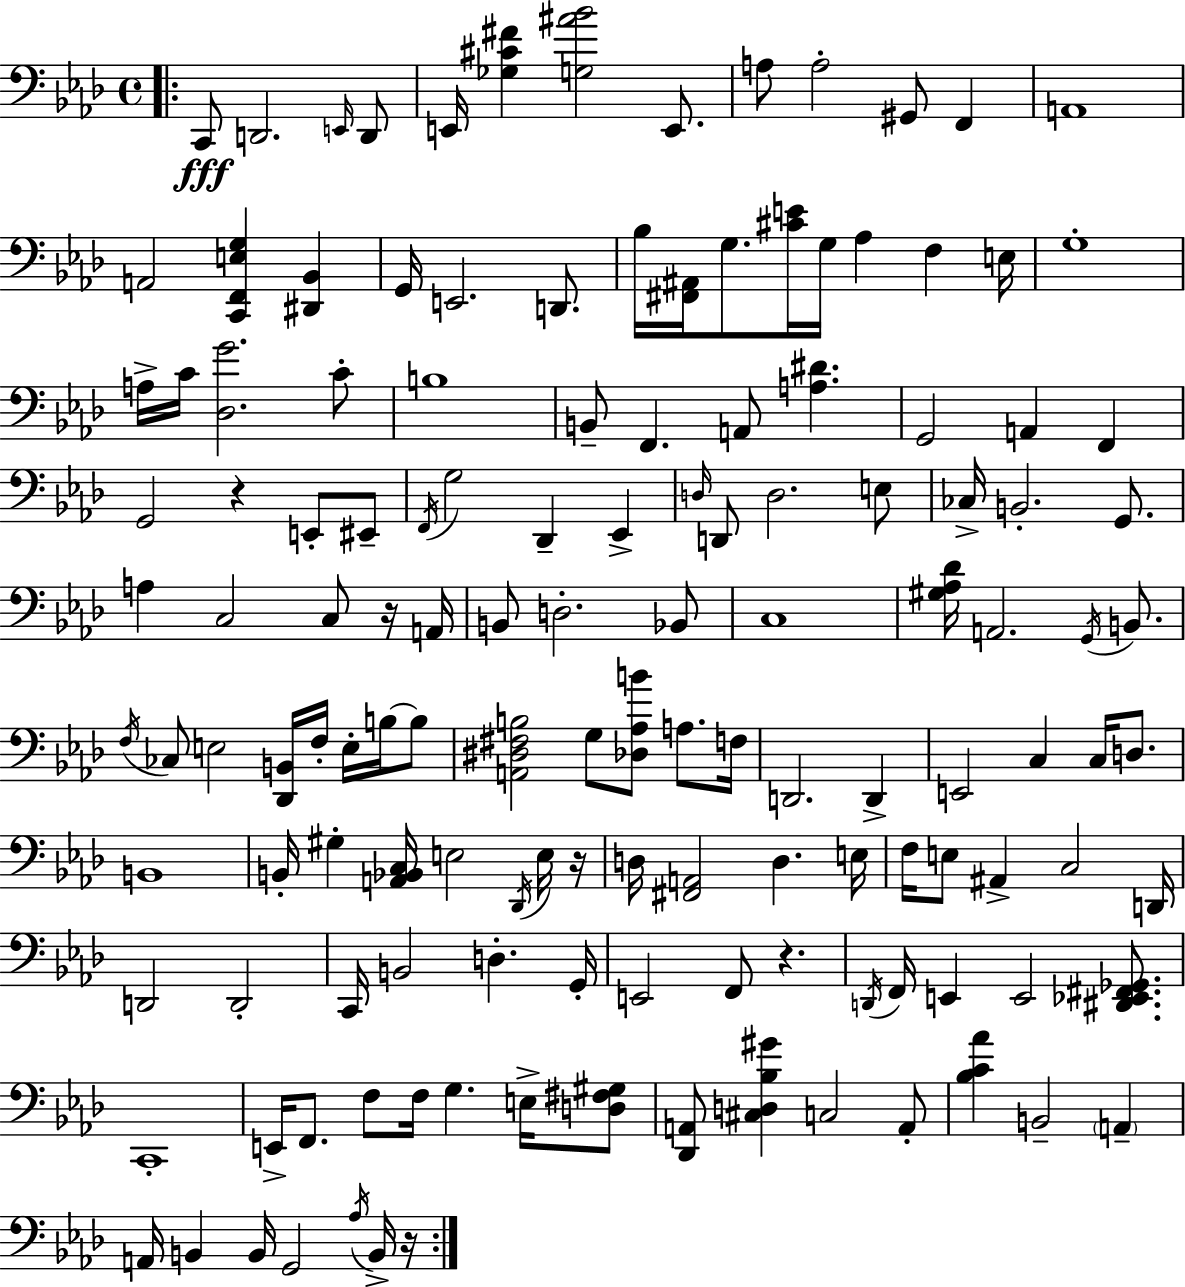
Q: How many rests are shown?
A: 5